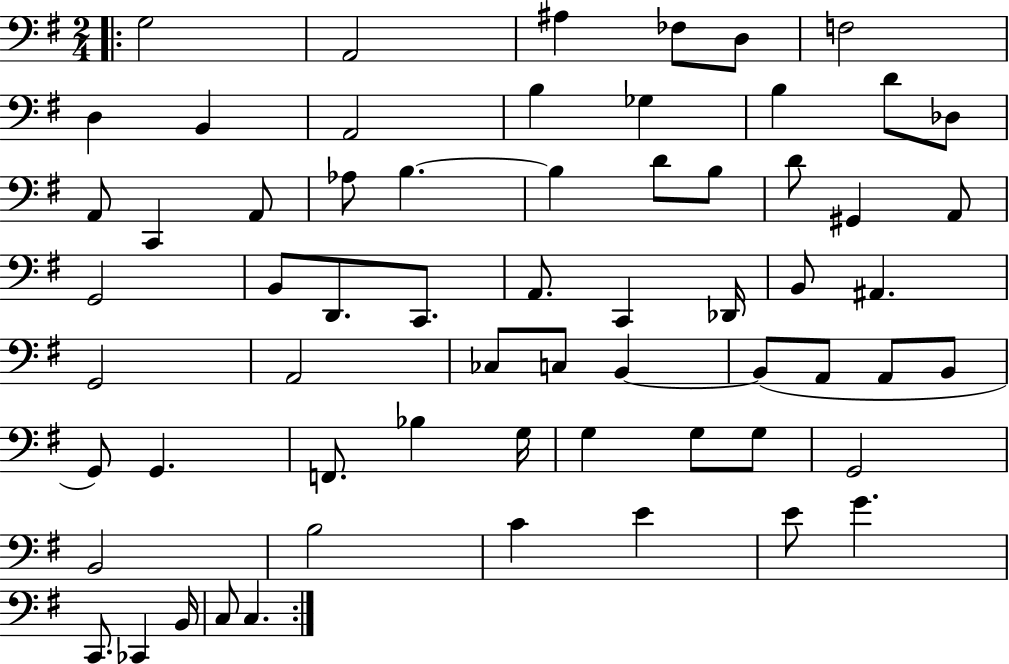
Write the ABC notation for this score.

X:1
T:
M:2/4
L:1/8
K:G clef=bass
|: G,4 | A,,4 | ^A,2 _F, D, | =F,4 |
D,2 B,,2 | A,,4 | B,2 _G,2 | B,2 D _D, |
A,, C,,2 A,, | _A, B,3- | B,2 D B, | D ^G,,2 A,, |
G,,4 | B,, D,,3/2 C,,3/2 | A,,3/2 C,,2 _D,,/2 | B,, ^A,,3 |
G,,4 | A,,4 | _C, =C, B,,2- | (B,, A,, A,, B,, |
G,,) G,,3 | =F,,3/2 _B,2 G,/2 | G,2 G, G, | G,,4 |
B,,4 | B,4 | C2 E2 | E G3 |
C,,3/2 _C,,2 B,,/2 | C, C,3 :|